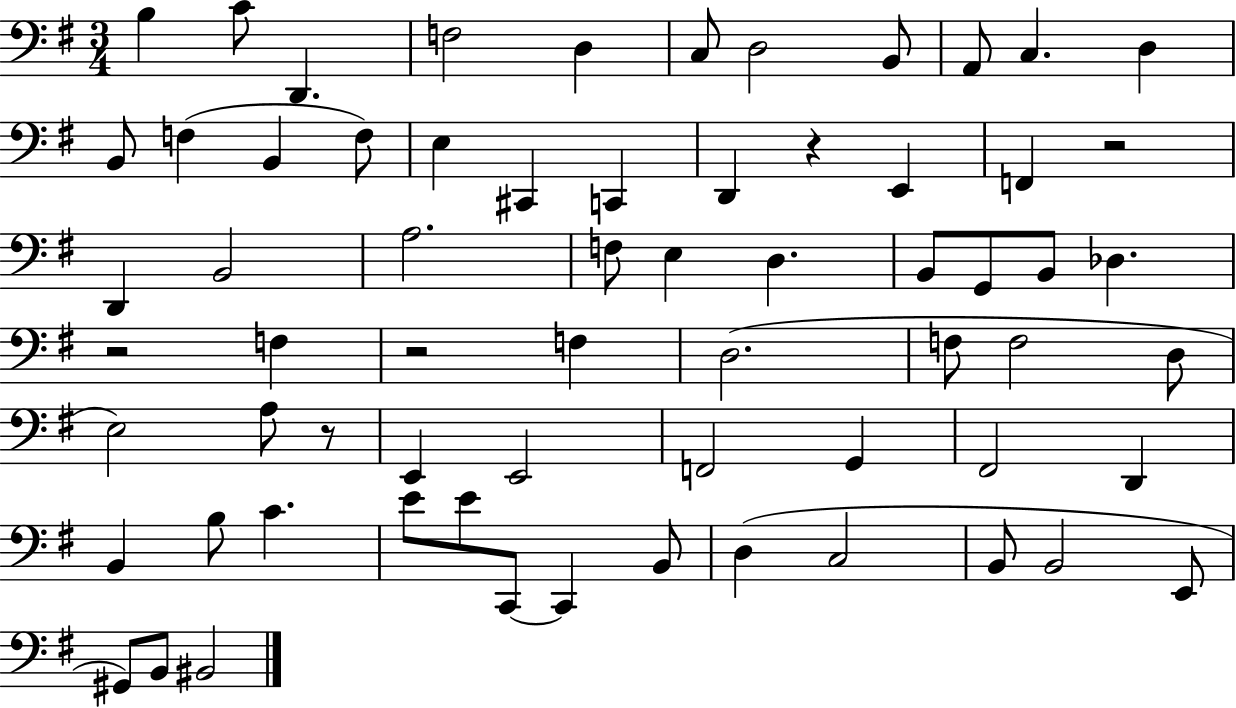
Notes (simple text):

B3/q C4/e D2/q. F3/h D3/q C3/e D3/h B2/e A2/e C3/q. D3/q B2/e F3/q B2/q F3/e E3/q C#2/q C2/q D2/q R/q E2/q F2/q R/h D2/q B2/h A3/h. F3/e E3/q D3/q. B2/e G2/e B2/e Db3/q. R/h F3/q R/h F3/q D3/h. F3/e F3/h D3/e E3/h A3/e R/e E2/q E2/h F2/h G2/q F#2/h D2/q B2/q B3/e C4/q. E4/e E4/e C2/e C2/q B2/e D3/q C3/h B2/e B2/h E2/e G#2/e B2/e B#2/h